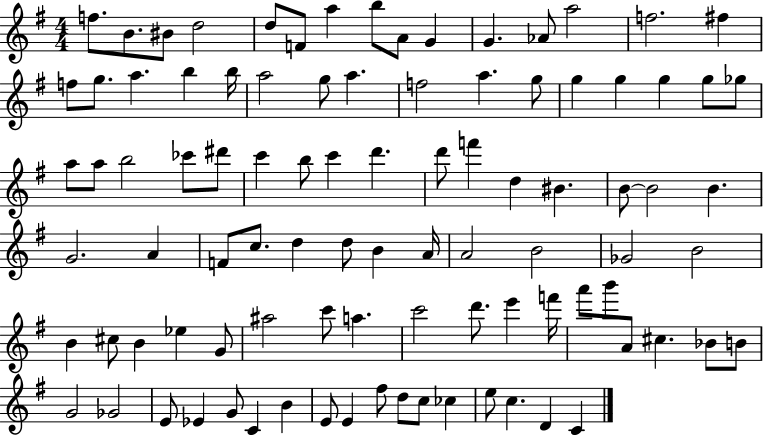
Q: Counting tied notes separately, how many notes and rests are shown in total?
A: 94